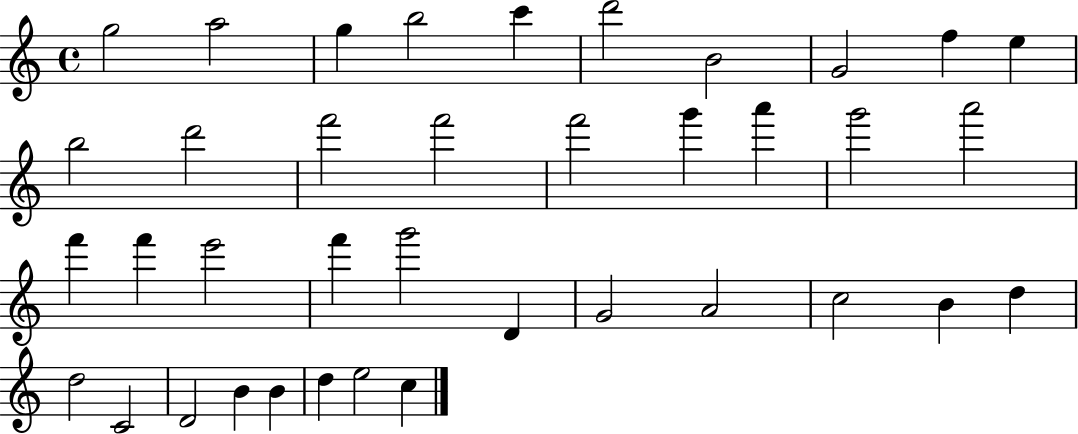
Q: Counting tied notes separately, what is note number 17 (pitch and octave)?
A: A6